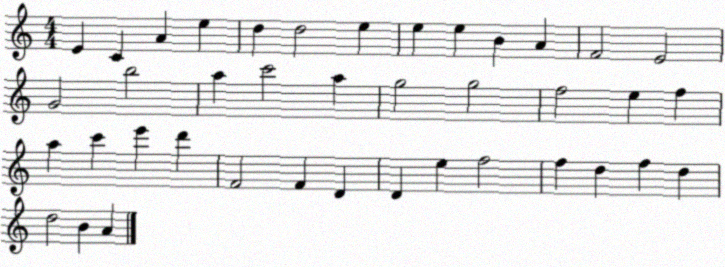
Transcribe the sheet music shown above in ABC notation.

X:1
T:
M:4/4
L:1/8
K:C
E2 C2 A2 e2 | d2 d4 e2 | e2 e2 B2 A2 | F4 E4 |
G4 b4 | a2 c'4 a2 | g4 g4 | f4 e2 f2 |
a2 c'2 e'2 d'2 | F4 F2 D2 | D2 e2 f4 | f2 d2 f2 d2 |
d4 B2 A2 |]